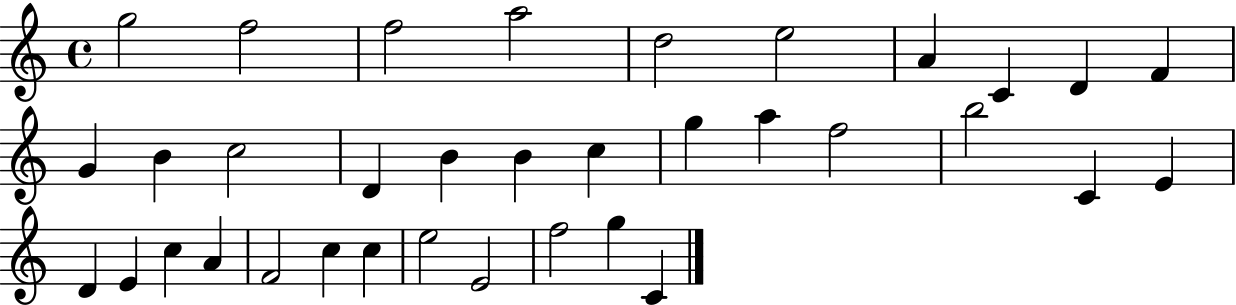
{
  \clef treble
  \time 4/4
  \defaultTimeSignature
  \key c \major
  g''2 f''2 | f''2 a''2 | d''2 e''2 | a'4 c'4 d'4 f'4 | \break g'4 b'4 c''2 | d'4 b'4 b'4 c''4 | g''4 a''4 f''2 | b''2 c'4 e'4 | \break d'4 e'4 c''4 a'4 | f'2 c''4 c''4 | e''2 e'2 | f''2 g''4 c'4 | \break \bar "|."
}